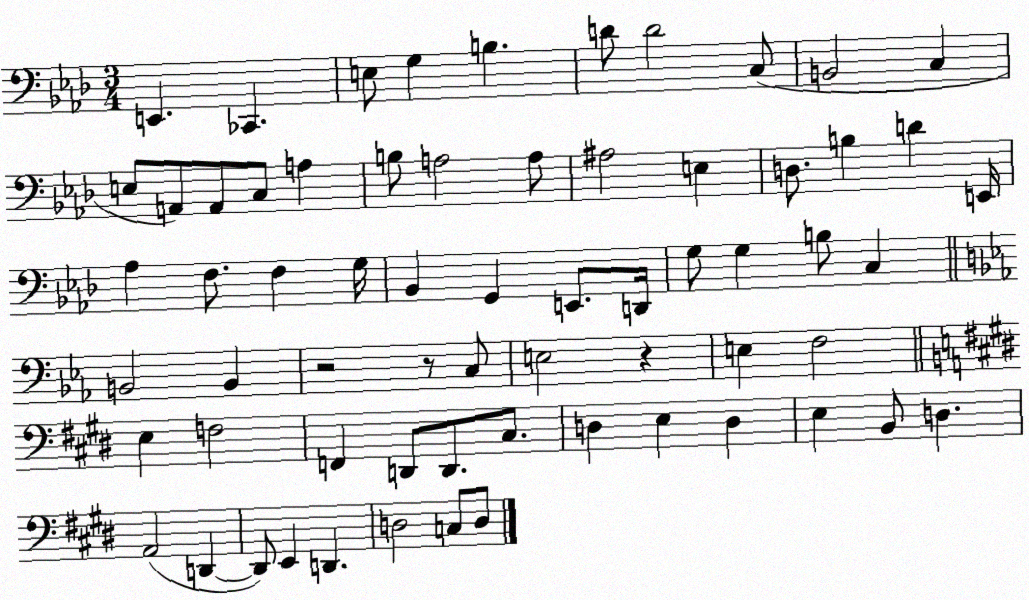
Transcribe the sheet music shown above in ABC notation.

X:1
T:
M:3/4
L:1/8
K:Ab clef=bass
=E,,3 _C,,3 | =E, G,2 =B,3 | =D =D4 (C, | =B,,4 C,2 |
=E, =A,,) =A,, C, =A,2 | =B, =A,4 =A, | ^A,4 =E,2 | =D,3/2 =B,2 =D2 =E,,/2 |
A,2 F,3/2 F,2 G,/2 | B,,2 G,,2 =E,,3/2 =D,,/2 | G, G,2 =B, C,2 ||
K:Cm clef=bass
=B,,4 =B,,2 | z4 z C, | =E,4 z2 | =E,2 F,4 ||
K:E clef=bass
E,2 =F,4 | =F,,2 =D,, =D,,3/2 C,3/2 | =D,2 E,2 =D,2 | E,2 B,, =D,3 |
(A,,4 =D,,2- | =D,,) E,,2 =D,,3 | =D,4 =C, =D, |]